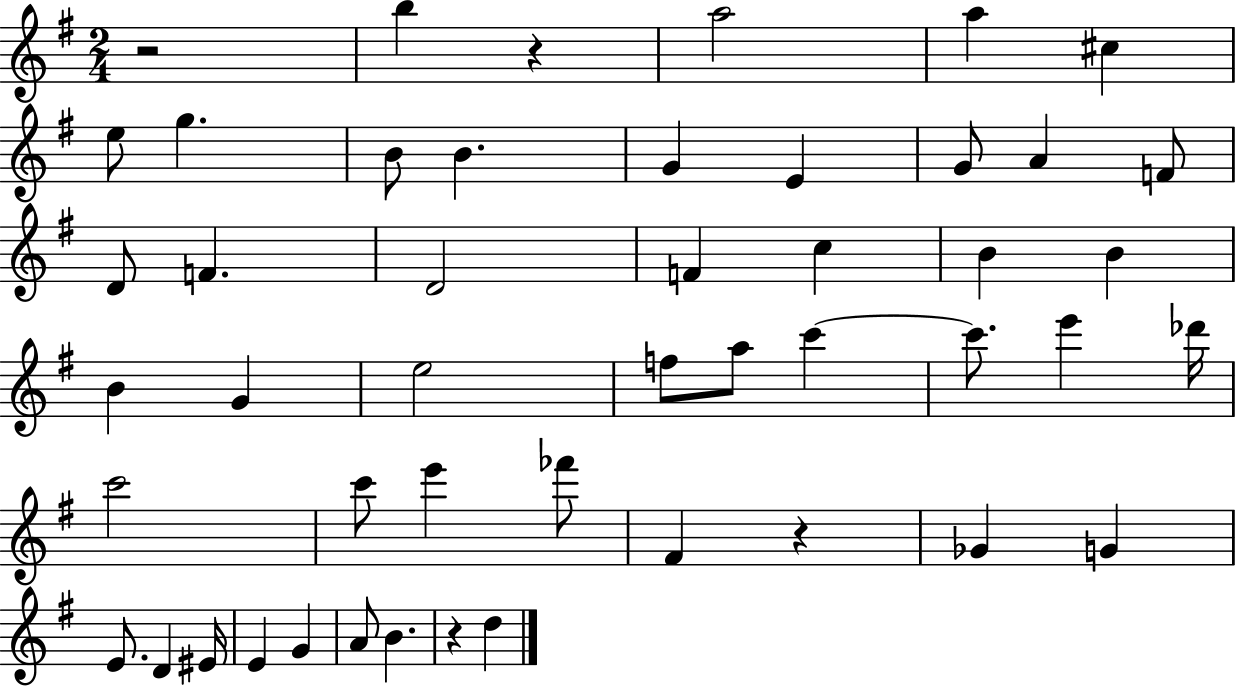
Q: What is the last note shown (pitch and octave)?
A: D5